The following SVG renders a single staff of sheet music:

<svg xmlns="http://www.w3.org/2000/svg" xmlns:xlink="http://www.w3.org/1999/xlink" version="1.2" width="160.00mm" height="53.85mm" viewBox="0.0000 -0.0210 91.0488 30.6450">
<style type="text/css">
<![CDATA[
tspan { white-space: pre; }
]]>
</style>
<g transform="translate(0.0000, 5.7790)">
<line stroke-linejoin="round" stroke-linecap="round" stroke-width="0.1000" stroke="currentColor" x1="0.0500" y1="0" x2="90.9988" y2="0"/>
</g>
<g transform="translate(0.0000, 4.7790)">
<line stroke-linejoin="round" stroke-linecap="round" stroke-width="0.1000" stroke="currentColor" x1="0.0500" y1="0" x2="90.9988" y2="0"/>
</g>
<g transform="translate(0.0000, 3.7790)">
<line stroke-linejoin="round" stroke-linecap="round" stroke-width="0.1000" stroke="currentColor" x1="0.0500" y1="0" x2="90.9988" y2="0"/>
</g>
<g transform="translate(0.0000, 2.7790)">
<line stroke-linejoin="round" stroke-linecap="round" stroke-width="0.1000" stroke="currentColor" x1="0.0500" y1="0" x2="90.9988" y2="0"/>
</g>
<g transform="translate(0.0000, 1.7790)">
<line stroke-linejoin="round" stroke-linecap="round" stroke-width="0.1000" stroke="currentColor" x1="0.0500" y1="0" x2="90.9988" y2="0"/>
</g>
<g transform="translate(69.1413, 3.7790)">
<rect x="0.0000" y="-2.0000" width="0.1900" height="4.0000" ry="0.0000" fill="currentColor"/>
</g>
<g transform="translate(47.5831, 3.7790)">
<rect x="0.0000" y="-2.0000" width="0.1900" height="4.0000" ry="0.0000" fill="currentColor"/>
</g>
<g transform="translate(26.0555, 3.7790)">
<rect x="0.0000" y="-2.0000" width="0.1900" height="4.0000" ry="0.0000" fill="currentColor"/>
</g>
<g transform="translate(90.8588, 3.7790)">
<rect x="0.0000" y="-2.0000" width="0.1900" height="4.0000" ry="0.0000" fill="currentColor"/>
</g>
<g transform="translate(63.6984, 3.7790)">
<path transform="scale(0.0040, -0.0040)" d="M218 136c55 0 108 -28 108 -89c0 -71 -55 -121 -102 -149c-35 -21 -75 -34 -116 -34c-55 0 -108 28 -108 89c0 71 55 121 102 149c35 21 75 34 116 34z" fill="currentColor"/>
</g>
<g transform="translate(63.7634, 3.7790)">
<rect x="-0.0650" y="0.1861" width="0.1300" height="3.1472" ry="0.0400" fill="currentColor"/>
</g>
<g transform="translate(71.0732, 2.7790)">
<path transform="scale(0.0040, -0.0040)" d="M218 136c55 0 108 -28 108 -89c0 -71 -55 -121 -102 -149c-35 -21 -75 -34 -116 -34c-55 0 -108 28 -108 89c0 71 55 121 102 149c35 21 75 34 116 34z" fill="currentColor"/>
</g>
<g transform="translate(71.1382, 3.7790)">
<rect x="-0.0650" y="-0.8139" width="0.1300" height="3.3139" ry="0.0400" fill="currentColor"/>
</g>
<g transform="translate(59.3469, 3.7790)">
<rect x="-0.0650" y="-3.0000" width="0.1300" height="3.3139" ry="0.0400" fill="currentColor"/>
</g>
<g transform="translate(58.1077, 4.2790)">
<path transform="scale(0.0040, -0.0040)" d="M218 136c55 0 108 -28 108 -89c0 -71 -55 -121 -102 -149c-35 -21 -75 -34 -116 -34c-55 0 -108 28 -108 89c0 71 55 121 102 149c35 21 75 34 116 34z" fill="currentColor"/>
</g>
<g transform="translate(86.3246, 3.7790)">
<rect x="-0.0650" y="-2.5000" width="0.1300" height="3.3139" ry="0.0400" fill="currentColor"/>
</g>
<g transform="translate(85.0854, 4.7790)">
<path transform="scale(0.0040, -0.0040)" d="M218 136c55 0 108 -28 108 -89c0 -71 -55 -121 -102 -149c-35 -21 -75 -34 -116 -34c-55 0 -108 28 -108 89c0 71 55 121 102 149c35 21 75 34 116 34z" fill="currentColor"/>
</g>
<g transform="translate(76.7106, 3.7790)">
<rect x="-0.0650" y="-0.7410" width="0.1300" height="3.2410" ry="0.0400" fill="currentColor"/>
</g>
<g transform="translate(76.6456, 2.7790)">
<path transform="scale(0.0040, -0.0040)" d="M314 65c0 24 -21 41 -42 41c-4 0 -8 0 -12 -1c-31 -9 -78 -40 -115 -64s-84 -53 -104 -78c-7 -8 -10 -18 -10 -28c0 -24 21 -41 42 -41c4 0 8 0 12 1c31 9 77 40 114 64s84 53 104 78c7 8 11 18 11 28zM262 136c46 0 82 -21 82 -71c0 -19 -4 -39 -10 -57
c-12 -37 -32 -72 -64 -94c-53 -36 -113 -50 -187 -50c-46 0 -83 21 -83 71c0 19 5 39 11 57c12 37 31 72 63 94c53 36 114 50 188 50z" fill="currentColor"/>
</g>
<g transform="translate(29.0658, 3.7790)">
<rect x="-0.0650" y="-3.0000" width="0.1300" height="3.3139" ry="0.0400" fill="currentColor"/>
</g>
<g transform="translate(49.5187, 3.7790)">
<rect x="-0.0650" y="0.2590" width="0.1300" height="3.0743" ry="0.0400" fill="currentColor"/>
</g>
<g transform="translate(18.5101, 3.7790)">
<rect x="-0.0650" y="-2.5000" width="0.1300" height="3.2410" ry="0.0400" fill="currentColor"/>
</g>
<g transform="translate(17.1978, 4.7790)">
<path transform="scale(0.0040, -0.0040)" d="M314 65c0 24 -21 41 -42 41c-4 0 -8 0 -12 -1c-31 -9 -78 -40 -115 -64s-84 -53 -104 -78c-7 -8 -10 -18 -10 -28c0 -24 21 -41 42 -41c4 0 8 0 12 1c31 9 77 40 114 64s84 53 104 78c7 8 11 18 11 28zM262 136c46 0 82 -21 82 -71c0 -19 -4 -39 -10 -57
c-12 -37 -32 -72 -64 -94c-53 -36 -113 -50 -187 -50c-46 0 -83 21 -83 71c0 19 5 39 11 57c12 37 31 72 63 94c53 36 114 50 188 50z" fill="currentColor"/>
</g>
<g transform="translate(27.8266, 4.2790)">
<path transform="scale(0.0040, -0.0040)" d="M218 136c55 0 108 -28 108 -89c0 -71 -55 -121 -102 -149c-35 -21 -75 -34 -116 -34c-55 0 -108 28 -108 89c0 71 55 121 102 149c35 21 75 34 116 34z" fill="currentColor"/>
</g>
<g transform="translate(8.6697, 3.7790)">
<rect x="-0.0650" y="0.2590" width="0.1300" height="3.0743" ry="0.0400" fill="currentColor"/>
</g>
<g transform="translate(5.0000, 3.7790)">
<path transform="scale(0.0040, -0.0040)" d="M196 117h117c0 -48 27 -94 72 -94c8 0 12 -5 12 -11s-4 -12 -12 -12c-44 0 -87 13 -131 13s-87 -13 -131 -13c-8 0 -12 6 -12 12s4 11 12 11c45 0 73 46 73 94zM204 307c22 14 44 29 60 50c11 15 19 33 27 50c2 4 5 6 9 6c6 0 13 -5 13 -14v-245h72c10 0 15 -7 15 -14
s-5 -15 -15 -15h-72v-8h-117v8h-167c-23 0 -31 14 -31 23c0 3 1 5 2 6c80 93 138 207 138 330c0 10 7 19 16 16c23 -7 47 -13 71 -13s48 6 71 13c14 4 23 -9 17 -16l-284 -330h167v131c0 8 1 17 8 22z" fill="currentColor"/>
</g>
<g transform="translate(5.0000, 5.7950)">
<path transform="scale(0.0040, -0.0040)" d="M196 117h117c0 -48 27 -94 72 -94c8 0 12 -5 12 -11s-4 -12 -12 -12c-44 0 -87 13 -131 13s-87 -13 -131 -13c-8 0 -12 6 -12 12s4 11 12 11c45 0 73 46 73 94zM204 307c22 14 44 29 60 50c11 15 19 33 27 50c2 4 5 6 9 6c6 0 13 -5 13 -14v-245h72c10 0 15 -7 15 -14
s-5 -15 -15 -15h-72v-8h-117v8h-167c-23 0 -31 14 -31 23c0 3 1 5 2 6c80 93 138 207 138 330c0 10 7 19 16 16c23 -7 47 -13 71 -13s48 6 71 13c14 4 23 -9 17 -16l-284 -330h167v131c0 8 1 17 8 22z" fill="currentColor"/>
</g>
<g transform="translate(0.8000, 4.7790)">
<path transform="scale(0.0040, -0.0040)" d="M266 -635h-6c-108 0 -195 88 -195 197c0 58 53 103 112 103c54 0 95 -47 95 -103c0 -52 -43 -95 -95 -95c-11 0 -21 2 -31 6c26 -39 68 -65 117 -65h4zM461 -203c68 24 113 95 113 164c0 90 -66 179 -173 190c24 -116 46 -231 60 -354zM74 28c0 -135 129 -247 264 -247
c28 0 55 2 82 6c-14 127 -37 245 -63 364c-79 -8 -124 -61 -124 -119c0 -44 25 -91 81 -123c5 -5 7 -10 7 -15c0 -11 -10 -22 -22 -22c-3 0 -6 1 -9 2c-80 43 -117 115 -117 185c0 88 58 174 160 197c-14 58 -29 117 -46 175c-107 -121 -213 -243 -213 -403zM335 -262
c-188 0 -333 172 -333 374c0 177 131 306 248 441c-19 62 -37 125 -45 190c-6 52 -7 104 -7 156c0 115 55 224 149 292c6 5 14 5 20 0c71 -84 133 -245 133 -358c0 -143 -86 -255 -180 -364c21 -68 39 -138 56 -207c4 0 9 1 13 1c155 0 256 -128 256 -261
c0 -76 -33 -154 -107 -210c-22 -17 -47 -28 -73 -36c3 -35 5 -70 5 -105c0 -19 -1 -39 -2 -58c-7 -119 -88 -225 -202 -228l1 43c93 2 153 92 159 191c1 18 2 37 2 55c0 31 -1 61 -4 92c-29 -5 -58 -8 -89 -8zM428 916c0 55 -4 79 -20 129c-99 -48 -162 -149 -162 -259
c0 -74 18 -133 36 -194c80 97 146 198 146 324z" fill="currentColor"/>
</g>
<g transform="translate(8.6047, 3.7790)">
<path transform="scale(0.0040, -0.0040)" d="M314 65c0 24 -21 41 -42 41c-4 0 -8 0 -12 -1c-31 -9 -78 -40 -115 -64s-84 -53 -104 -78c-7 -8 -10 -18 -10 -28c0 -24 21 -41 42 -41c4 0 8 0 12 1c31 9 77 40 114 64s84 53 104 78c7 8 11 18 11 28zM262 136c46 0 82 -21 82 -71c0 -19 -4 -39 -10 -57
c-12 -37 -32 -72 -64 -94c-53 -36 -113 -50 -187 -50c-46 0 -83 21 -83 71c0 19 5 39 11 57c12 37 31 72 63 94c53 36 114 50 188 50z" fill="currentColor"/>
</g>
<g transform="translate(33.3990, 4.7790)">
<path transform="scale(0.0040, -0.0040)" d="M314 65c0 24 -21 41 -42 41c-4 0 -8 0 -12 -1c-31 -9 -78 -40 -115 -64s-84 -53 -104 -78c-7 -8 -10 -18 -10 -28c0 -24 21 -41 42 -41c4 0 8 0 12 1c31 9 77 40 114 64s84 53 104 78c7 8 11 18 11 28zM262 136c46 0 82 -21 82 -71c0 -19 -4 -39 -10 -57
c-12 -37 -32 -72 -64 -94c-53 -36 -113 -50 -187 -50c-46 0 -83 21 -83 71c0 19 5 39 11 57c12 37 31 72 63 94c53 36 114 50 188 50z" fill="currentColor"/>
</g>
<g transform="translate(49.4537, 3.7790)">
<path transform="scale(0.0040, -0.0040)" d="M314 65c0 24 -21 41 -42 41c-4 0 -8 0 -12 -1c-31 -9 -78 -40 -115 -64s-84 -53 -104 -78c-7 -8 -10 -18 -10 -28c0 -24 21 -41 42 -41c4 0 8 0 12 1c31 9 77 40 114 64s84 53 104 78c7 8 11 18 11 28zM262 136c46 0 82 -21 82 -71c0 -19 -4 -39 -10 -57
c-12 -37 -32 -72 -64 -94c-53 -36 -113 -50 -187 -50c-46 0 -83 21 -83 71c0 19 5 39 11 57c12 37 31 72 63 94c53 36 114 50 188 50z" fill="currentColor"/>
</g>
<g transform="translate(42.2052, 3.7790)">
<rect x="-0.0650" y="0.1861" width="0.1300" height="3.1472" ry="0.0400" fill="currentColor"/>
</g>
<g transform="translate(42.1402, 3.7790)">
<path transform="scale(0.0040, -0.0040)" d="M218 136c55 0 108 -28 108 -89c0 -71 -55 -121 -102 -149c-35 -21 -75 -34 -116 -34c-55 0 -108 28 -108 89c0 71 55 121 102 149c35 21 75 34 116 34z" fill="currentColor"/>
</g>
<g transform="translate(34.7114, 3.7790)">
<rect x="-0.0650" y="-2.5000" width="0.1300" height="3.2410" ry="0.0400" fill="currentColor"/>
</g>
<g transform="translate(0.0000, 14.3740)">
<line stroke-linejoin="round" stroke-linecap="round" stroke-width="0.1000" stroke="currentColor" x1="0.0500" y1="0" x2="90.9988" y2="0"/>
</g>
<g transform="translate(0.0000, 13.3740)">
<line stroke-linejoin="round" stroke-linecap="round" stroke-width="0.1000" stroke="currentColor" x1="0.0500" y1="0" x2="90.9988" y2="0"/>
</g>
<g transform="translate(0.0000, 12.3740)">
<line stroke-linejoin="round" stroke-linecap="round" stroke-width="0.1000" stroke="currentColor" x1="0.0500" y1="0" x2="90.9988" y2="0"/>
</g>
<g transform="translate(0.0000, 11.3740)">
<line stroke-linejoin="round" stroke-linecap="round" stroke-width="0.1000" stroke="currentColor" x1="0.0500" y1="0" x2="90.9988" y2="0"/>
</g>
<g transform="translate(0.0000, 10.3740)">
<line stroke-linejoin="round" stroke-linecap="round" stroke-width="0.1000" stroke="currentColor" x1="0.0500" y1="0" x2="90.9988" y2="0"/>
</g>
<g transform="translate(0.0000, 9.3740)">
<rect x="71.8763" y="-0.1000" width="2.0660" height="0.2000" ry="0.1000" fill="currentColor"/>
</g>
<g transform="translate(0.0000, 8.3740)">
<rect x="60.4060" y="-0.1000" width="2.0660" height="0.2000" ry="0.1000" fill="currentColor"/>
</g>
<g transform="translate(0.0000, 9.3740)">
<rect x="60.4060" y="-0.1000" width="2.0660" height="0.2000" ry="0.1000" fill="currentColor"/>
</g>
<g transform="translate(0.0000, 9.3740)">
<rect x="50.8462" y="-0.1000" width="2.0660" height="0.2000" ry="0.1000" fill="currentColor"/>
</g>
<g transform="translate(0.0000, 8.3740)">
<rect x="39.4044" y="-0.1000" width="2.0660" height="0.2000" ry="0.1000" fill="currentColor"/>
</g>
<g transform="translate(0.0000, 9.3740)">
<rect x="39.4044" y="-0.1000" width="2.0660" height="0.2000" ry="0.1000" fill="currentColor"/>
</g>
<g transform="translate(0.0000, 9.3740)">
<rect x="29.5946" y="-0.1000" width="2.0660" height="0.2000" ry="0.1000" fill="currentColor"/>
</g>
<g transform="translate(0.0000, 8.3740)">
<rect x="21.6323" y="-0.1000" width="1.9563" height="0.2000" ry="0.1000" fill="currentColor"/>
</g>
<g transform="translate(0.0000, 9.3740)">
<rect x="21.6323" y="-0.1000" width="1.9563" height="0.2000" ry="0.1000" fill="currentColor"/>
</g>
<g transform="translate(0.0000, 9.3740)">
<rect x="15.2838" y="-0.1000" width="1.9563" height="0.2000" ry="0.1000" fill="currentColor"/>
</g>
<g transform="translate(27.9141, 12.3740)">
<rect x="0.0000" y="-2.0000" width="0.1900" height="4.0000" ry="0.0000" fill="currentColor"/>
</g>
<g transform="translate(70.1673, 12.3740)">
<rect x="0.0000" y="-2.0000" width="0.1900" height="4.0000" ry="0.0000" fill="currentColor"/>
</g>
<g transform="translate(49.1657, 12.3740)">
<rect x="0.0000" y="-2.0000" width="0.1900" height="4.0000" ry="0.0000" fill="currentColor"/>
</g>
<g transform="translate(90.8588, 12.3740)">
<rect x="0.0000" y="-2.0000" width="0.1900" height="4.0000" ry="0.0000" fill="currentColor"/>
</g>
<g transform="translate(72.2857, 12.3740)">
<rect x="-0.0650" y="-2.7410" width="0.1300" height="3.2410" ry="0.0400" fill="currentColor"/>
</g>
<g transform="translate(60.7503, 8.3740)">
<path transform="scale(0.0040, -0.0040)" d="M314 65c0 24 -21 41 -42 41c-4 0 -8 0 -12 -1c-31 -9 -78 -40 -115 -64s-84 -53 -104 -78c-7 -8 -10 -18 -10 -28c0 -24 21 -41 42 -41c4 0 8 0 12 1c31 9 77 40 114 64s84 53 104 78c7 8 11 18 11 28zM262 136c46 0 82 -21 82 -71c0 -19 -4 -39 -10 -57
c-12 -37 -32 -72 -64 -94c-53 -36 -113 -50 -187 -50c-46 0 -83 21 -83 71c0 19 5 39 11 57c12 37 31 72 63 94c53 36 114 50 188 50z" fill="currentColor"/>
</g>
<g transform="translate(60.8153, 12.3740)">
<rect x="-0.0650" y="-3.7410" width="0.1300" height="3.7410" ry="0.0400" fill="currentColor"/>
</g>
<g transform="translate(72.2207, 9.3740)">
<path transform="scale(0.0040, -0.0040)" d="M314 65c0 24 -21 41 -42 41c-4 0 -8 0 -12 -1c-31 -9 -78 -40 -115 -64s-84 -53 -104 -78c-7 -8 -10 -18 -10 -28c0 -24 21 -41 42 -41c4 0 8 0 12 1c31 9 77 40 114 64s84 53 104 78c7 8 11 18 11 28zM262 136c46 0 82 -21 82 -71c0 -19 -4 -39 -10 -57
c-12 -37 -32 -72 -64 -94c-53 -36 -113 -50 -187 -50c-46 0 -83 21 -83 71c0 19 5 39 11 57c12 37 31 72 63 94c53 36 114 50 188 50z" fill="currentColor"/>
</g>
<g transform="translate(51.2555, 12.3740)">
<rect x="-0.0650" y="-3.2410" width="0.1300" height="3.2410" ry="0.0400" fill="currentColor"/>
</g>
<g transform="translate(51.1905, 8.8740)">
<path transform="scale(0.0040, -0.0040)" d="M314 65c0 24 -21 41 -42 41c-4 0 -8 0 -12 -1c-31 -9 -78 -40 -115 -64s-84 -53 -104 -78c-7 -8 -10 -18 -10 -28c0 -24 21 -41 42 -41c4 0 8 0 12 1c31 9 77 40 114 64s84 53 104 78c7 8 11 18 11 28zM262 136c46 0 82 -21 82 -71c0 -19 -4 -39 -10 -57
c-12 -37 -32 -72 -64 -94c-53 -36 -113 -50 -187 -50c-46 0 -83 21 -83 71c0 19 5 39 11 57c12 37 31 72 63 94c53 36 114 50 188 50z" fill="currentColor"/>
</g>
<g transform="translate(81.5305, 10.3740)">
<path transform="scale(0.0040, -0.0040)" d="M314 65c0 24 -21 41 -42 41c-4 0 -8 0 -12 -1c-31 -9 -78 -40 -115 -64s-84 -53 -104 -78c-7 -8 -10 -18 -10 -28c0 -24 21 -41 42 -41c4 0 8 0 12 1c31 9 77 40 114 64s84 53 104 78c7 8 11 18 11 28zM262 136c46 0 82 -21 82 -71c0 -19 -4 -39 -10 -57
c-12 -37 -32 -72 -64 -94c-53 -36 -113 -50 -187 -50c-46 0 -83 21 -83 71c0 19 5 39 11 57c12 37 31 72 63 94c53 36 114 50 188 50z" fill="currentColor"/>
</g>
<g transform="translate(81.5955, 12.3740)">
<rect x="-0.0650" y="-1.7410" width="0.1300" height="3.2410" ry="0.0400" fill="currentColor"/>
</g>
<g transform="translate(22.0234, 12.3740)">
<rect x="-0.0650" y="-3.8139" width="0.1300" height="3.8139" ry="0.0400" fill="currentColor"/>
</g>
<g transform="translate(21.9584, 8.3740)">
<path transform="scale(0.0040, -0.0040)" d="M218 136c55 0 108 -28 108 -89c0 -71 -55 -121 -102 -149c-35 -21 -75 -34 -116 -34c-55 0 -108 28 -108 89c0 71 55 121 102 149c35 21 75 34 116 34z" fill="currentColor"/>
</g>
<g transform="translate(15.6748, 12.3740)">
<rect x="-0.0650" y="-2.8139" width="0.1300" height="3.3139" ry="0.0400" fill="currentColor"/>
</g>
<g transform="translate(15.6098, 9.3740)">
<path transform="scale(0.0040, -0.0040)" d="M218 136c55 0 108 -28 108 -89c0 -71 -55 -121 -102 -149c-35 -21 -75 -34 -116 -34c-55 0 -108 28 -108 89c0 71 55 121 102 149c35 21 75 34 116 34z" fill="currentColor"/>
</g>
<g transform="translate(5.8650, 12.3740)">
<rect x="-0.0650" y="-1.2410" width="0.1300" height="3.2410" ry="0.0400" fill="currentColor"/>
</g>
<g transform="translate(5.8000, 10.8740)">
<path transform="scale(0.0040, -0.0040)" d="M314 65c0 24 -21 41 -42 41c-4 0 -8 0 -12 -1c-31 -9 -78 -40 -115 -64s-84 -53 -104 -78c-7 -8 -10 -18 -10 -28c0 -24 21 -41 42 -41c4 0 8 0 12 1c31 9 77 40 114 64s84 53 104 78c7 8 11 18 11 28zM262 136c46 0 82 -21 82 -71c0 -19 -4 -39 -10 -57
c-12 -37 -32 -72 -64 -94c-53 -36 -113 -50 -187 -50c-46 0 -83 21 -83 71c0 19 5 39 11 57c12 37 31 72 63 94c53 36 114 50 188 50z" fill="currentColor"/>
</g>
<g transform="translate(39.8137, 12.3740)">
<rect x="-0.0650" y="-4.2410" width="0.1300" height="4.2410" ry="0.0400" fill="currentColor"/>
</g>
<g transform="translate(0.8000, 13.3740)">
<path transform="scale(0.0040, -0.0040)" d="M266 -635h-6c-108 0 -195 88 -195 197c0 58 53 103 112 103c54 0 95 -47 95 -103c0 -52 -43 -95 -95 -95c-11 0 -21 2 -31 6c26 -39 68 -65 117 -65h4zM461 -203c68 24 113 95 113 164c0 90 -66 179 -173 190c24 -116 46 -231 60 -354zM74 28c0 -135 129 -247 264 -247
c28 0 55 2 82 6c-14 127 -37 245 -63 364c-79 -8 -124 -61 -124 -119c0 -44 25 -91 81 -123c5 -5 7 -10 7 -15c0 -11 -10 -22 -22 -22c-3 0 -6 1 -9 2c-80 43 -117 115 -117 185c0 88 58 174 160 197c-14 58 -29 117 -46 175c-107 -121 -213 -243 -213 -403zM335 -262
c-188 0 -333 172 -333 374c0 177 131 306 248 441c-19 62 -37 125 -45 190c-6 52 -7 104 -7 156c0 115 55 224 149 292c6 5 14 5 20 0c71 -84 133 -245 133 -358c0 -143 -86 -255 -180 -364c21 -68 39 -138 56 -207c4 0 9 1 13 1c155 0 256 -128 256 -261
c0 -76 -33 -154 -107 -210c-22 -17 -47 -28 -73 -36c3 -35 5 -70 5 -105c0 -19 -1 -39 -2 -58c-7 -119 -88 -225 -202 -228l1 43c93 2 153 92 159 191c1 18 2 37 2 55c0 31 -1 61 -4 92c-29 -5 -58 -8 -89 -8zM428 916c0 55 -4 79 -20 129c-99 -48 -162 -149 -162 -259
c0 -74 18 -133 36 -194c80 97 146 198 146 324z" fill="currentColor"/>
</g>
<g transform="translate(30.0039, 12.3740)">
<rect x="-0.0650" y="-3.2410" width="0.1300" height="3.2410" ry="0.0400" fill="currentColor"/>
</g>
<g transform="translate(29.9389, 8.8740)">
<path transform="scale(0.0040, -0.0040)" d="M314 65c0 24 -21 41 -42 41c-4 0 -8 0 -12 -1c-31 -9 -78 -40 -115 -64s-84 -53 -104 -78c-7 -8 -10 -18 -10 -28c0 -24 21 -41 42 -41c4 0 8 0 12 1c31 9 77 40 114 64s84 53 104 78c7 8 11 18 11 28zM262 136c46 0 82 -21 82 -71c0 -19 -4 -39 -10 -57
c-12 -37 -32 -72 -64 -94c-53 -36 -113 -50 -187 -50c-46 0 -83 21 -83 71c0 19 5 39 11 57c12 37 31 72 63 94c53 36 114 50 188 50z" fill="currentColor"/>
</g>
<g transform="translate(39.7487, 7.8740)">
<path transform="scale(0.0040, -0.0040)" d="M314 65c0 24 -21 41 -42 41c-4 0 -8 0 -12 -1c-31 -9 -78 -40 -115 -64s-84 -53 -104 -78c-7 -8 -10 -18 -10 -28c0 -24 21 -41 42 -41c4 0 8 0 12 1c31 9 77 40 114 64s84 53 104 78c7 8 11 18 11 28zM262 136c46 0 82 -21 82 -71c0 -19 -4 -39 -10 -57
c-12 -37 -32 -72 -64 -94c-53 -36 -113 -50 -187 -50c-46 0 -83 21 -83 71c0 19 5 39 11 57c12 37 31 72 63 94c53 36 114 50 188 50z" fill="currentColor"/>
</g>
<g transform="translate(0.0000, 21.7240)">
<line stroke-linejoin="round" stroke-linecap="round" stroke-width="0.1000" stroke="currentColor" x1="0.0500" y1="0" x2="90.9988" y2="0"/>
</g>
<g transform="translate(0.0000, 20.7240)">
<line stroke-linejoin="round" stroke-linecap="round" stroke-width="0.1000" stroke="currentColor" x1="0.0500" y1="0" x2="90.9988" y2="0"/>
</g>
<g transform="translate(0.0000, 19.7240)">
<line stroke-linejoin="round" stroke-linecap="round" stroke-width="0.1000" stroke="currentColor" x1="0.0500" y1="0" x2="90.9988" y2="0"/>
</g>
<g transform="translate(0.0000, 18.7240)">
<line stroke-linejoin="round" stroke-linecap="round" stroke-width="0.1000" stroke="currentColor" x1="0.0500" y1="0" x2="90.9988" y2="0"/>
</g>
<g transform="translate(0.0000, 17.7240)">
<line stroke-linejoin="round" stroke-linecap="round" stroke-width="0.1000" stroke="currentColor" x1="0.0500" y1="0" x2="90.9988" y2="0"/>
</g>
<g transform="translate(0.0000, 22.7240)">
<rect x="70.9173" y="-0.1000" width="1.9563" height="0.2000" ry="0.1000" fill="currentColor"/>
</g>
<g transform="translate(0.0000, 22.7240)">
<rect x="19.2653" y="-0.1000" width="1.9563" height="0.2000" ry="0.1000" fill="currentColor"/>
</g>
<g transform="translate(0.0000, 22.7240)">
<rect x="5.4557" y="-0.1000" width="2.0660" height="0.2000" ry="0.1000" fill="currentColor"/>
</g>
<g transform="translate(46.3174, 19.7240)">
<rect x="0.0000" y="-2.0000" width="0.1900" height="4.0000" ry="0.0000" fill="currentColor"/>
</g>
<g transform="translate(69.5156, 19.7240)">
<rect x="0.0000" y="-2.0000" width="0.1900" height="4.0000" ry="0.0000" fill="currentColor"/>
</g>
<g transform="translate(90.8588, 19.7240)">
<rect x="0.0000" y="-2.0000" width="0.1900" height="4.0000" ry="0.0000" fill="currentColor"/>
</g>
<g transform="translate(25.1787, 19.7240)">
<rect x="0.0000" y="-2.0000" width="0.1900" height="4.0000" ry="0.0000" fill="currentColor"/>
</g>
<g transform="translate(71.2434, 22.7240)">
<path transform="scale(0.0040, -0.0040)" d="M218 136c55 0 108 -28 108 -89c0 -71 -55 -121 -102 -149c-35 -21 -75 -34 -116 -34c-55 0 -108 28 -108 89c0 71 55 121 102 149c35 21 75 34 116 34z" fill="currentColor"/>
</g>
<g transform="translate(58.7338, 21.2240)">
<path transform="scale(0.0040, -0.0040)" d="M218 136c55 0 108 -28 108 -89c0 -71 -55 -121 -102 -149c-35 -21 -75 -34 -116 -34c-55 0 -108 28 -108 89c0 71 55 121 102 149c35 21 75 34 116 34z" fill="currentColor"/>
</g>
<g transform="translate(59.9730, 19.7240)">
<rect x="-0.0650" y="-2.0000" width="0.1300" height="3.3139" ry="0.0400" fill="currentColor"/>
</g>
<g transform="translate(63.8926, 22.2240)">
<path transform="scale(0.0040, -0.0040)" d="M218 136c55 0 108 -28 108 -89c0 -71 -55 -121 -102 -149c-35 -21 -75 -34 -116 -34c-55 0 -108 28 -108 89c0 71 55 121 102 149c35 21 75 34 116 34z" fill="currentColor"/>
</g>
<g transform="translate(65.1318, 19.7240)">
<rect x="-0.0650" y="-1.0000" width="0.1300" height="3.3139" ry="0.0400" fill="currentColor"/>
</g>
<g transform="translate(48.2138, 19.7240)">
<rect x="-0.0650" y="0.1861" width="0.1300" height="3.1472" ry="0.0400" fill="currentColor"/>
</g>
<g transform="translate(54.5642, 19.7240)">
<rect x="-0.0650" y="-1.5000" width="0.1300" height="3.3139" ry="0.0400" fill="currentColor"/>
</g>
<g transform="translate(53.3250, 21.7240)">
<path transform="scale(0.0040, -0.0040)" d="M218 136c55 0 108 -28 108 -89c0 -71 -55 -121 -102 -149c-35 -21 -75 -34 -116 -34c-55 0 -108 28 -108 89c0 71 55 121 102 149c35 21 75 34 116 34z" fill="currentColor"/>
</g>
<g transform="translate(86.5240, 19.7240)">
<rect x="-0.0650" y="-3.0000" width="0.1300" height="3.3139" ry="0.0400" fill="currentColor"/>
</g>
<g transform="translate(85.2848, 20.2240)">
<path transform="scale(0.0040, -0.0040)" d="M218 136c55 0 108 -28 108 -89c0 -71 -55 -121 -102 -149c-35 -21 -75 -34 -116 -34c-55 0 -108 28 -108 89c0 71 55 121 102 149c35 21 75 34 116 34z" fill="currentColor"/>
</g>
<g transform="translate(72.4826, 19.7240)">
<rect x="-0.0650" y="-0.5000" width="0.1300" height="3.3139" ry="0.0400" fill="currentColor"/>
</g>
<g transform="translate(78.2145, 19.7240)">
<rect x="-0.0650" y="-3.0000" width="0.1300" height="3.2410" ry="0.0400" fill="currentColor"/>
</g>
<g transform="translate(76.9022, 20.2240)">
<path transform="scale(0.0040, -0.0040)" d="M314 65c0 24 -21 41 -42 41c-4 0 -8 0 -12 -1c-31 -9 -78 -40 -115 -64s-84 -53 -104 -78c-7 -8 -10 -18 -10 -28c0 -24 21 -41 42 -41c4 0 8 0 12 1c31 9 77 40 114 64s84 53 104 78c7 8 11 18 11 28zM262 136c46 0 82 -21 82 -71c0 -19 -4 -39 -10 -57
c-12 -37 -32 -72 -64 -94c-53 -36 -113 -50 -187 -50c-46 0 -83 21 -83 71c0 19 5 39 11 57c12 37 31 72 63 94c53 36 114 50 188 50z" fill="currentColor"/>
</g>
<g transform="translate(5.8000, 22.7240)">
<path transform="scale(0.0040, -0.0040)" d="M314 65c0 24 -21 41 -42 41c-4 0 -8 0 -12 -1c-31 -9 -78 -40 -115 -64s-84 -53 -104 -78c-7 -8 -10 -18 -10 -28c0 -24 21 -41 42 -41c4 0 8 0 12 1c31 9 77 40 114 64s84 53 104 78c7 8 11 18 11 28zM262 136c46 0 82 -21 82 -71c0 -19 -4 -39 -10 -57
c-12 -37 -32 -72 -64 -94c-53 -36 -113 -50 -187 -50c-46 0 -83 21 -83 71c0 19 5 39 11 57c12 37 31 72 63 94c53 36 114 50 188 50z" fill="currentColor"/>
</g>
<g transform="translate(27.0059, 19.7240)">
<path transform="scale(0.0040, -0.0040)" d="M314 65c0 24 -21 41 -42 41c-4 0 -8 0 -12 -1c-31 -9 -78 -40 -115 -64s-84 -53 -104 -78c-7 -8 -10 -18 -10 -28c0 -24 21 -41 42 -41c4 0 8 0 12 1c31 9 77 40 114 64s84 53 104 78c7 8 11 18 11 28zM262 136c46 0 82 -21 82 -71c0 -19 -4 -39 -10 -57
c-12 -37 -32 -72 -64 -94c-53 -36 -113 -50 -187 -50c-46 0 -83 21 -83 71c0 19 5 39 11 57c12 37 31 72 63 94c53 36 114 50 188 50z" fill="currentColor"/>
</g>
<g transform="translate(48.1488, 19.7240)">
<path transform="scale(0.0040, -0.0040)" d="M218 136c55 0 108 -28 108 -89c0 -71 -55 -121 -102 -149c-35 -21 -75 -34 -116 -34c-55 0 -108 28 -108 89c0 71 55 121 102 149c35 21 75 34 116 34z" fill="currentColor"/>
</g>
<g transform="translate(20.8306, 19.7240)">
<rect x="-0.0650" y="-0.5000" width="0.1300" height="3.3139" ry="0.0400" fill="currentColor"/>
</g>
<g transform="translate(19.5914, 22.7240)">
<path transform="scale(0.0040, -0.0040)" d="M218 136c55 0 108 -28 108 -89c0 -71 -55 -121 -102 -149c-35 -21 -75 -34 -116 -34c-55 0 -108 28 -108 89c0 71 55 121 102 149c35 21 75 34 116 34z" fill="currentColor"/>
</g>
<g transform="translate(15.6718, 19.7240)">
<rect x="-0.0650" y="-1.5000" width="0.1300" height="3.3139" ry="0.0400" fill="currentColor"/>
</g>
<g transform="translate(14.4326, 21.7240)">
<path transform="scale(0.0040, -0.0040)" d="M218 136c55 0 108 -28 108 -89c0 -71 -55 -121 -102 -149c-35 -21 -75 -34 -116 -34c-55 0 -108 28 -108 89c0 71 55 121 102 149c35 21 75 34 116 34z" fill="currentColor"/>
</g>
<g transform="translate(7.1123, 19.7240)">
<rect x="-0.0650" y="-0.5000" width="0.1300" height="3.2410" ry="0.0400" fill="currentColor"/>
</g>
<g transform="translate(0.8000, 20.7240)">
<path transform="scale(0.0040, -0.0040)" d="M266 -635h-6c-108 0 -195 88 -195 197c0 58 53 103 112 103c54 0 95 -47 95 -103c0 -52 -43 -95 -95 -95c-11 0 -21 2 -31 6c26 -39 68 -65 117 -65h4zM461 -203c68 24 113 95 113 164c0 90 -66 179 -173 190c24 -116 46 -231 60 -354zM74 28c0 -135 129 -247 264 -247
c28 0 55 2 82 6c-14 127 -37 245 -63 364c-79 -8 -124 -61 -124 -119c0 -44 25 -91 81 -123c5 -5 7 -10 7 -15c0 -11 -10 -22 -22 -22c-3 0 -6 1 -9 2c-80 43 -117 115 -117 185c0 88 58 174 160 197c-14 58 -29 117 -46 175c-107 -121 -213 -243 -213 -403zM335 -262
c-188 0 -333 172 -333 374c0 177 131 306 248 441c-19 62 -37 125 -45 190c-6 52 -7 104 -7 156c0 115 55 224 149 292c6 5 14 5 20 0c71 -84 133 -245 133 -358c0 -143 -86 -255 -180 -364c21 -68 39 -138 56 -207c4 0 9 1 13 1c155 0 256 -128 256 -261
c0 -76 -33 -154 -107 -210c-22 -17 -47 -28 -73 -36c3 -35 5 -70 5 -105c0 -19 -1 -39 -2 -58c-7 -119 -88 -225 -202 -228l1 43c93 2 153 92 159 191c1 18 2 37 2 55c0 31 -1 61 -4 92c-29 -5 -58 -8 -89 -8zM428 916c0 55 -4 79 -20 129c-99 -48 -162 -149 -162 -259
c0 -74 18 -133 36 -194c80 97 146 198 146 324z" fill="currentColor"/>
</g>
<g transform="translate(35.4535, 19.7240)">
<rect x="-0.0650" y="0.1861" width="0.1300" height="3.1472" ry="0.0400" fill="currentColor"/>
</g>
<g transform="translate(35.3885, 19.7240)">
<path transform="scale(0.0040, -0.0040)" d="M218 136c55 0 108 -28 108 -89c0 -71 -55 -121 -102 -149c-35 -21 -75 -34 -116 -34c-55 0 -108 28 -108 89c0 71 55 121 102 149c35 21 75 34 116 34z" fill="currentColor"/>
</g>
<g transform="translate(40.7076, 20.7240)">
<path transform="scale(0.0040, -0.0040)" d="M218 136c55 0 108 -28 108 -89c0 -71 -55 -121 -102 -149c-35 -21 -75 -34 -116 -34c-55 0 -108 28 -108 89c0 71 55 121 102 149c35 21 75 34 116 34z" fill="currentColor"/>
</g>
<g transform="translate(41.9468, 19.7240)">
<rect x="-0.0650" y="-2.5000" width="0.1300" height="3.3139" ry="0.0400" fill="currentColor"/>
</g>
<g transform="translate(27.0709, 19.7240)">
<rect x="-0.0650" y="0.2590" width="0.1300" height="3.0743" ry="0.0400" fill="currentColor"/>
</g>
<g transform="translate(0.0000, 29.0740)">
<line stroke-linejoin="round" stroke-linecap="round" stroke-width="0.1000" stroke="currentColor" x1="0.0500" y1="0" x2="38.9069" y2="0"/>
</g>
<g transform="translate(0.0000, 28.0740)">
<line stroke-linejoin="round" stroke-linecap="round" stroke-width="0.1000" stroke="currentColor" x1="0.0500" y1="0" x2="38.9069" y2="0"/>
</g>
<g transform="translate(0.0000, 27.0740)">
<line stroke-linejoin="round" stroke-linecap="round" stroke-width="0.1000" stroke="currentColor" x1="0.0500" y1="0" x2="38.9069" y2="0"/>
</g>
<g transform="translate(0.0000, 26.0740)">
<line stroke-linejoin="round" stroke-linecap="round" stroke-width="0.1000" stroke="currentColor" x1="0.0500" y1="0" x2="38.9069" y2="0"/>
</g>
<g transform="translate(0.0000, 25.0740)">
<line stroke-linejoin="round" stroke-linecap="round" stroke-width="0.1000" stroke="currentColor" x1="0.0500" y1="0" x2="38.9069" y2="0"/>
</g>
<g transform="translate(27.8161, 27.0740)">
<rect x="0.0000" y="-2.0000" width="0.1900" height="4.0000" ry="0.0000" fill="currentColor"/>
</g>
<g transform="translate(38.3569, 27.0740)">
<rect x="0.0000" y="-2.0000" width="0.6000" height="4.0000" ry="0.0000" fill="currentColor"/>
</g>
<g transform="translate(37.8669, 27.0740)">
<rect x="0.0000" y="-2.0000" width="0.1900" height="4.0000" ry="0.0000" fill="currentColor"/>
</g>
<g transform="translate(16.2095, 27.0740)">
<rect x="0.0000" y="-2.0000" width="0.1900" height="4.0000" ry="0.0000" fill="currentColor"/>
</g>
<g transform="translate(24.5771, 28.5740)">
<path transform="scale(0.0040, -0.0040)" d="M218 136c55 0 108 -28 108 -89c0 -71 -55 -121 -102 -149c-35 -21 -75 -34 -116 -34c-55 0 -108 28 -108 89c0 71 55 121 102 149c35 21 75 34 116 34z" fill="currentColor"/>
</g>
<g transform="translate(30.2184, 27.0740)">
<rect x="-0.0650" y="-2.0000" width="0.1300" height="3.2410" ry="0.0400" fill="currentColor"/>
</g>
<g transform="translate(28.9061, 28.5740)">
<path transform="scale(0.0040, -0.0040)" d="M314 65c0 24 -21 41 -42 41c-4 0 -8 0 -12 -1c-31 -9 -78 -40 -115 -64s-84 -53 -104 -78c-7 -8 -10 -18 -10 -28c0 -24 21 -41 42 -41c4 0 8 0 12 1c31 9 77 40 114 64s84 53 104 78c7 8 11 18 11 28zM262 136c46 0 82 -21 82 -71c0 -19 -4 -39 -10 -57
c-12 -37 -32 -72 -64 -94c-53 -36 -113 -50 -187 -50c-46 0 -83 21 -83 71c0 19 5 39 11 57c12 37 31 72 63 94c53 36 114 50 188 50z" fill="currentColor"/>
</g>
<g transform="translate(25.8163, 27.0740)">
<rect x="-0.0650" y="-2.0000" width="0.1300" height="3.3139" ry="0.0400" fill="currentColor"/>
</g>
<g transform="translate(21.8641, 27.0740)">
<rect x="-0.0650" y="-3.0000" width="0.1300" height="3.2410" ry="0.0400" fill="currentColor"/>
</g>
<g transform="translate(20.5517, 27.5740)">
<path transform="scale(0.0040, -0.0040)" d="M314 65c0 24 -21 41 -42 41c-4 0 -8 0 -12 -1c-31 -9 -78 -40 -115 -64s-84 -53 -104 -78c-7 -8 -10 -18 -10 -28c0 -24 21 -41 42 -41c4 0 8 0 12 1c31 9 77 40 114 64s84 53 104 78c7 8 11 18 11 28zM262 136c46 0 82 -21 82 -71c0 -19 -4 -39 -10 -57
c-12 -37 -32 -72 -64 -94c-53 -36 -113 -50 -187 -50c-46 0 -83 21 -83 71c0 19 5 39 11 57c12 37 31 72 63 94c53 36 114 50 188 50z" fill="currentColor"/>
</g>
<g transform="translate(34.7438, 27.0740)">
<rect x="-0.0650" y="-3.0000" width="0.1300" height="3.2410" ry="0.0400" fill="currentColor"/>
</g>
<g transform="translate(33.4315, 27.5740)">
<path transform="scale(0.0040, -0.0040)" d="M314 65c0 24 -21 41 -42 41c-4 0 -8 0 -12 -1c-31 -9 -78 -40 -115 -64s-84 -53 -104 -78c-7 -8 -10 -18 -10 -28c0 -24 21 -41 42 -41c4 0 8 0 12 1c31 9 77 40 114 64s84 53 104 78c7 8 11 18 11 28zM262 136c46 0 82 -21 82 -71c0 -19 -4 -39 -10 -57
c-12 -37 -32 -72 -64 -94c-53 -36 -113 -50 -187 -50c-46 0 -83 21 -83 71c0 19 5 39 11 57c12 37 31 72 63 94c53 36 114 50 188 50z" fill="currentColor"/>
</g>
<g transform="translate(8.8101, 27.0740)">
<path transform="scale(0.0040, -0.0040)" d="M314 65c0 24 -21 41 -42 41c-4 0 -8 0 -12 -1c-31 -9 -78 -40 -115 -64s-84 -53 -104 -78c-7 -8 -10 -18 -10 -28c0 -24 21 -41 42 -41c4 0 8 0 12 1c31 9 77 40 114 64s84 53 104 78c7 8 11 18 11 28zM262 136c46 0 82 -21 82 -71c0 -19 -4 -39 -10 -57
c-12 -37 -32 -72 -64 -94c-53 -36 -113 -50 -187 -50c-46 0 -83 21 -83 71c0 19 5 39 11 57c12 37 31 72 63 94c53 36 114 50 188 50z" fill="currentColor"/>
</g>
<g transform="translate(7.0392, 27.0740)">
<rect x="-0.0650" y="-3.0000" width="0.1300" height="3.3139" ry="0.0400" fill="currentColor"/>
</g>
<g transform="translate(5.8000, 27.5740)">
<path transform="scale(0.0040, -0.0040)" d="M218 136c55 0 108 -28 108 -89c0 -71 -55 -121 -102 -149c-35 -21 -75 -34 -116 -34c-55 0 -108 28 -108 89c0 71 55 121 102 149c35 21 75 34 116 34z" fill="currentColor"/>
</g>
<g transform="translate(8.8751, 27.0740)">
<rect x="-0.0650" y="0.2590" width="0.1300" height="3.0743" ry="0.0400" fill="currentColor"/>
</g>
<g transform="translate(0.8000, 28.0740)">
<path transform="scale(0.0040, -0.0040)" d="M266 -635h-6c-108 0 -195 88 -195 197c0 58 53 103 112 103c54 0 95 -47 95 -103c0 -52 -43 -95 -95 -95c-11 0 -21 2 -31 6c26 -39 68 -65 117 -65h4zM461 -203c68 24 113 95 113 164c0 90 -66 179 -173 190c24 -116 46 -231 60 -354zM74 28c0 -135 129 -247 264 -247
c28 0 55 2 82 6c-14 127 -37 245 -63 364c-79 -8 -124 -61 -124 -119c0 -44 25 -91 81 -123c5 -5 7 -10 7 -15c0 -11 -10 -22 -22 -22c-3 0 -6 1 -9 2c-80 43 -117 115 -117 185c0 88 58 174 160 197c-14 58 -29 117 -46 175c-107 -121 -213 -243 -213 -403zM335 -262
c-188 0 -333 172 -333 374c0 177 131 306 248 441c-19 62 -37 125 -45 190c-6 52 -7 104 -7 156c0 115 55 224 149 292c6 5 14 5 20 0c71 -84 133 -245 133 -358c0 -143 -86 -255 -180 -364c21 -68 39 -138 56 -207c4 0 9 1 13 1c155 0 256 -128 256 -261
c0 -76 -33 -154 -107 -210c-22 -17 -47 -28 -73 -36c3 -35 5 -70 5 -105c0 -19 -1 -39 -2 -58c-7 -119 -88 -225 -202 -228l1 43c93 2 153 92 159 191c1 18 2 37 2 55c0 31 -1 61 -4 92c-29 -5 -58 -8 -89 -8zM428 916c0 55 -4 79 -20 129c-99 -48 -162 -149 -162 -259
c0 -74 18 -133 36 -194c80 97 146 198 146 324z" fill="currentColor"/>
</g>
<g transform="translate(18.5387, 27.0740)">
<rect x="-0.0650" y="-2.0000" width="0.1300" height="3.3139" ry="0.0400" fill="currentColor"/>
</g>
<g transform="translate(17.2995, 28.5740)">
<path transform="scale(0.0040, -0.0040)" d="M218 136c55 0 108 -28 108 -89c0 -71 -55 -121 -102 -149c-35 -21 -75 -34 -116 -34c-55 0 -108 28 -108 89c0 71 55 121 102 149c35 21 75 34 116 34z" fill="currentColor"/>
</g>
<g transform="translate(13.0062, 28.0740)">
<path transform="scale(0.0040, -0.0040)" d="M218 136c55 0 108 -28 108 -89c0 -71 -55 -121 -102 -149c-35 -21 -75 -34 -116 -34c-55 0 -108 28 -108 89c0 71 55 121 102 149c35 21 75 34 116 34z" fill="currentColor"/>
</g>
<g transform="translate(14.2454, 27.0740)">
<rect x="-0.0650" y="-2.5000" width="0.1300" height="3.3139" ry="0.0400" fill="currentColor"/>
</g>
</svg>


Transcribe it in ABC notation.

X:1
T:
M:4/4
L:1/8
K:C
B4 G4 | A2 G4 B2 | B4 A2 B2 | d2 d4 G2 |
e4 a2 c'2 | b4 d'4 | b4 c'4 | a4 f4 |
C4 E2 C2 | B4 B2 G2 | B2 E2 F2 D2 | C2 A4 A2 |
A2 B4 G2 | F2 A4 F2 | F4 A4 |]